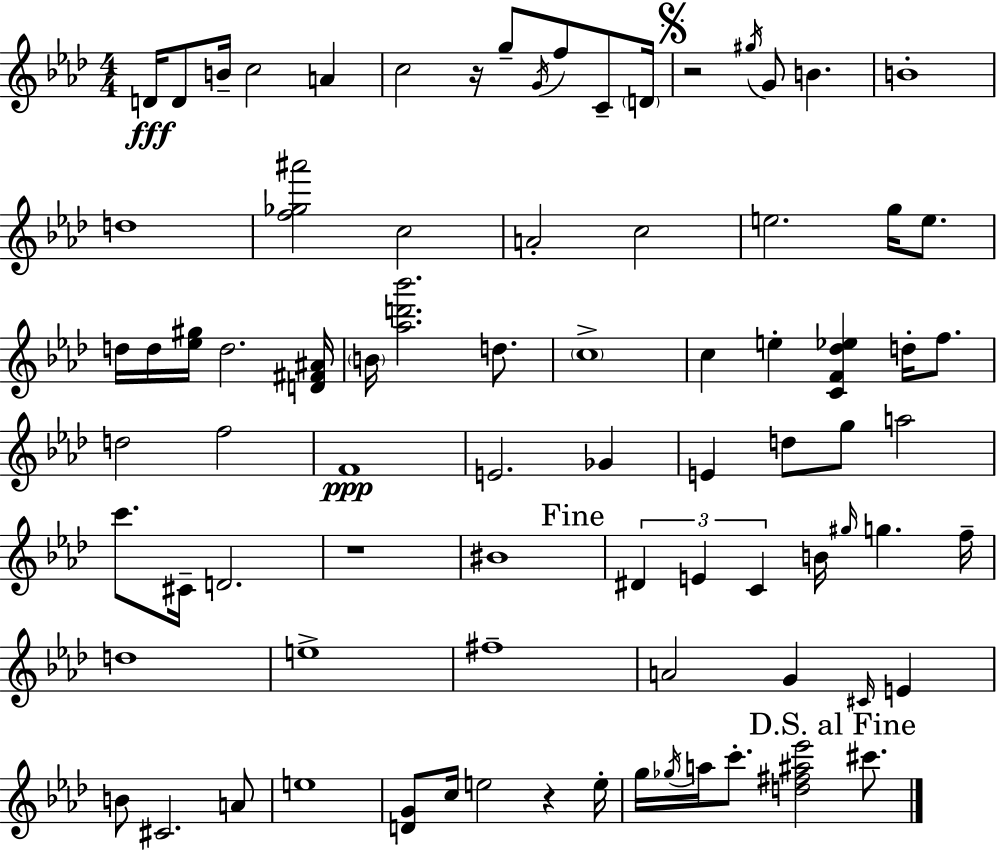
{
  \clef treble
  \numericTimeSignature
  \time 4/4
  \key aes \major
  d'16\fff d'8 b'16-- c''2 a'4 | c''2 r16 g''8-- \acciaccatura { g'16 } f''8 c'8-- \parenthesize d'16 | \mark \markup { \musicglyph "scripts.segno" } r2 \acciaccatura { gis''16 } g'8 b'4. | b'1-. | \break d''1 | <f'' ges'' ais'''>2 c''2 | a'2-. c''2 | e''2. g''16 e''8. | \break d''16 d''16 <ees'' gis''>16 d''2. <d' fis' ais'>16 | \parenthesize b'16 <aes'' d''' bes'''>2. d''8. | \parenthesize c''1-> | c''4 e''4-. <c' f' des'' ees''>4 d''16-. f''8. | \break d''2 f''2 | f'1\ppp | e'2. ges'4 | e'4 d''8 g''8 a''2 | \break c'''8. cis'16-- d'2. | r1 | bis'1 | \once \override Score.RehearsalMark.break-visibility = #begin-of-line-invisible \once \override Score.RehearsalMark.self-alignment-X = #RIGHT \mark "Fine" \tuplet 3/2 { dis'4 e'4 c'4 } b'16 \grace { gis''16 } g''4. f''16-- | \break d''1 | e''1-> | fis''1-- | a'2 g'4 \grace { cis'16 } e'4 | \break b'8 cis'2. a'8 | e''1 | <d' g'>8 c''16 e''2 r4 e''16-. | g''16 \acciaccatura { ges''16 } a''16 c'''8.-. <d'' fis'' ais'' ees'''>2 cis'''8. | \break \once \override Score.RehearsalMark.break-visibility = #begin-of-line-invisible \once \override Score.RehearsalMark.self-alignment-X = #RIGHT \mark "D.S. al Fine" \bar "|."
}